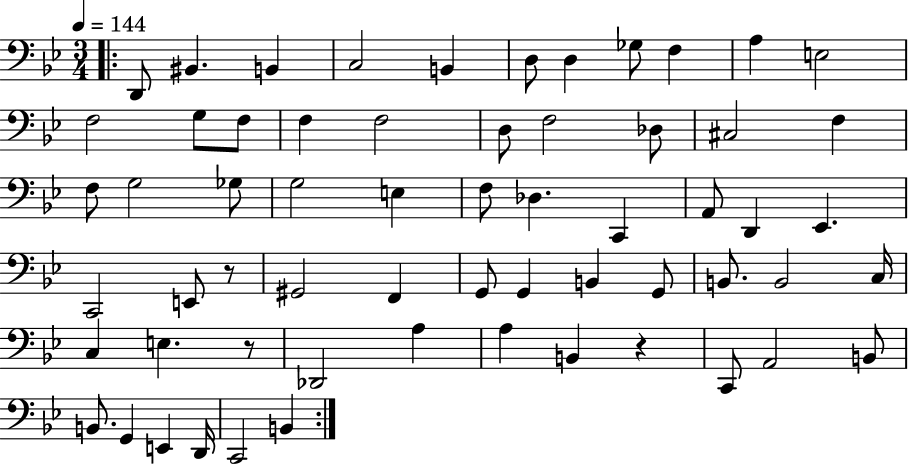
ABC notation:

X:1
T:
M:3/4
L:1/8
Q:1/4=144
K:Bb clef=bass
|: D,, ^B,,3 =B,,2 | C,4 =B,,2 | D, D,2 _G, F,2 | A,2 =E,4 |
F,4 G, F, | F,2 F,4 | D, F,4 _D, | ^C,4 F,2 |
F, G,4 _G, | G,4 =E,2 | F, _D,3 C,,2 | A,, D,,2 E,,3 |
C,,4 =E,, z | ^G,,4 F,,2 | G,, G,,2 =B,,2 G,, | =B,,3/2 =B,,4 C,/2 |
C,2 =E,3 z | _D,,4 A,2 | A,2 =B,,2 z2 | C,, A,,4 =B,, |
=B,,3/2 G,,2 =E,,2 D,,/2 | C,,4 =B,,2 :|